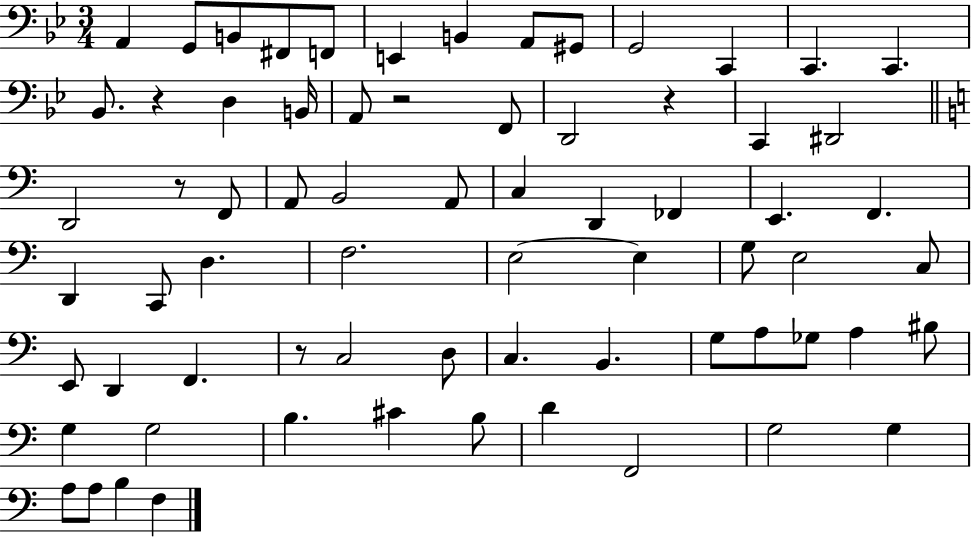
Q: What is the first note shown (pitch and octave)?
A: A2